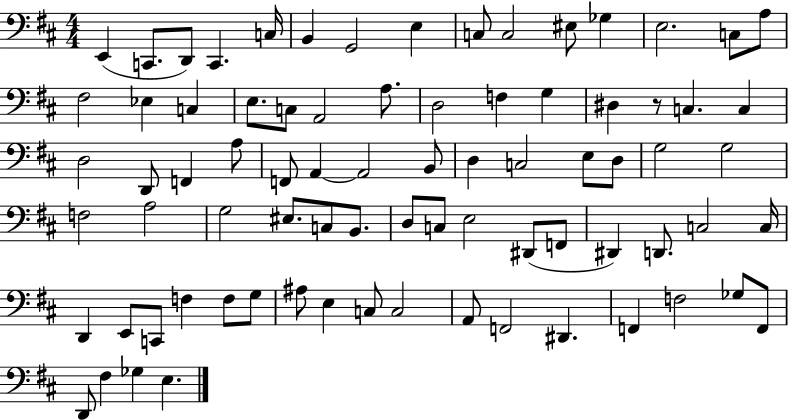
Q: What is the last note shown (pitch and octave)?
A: E3